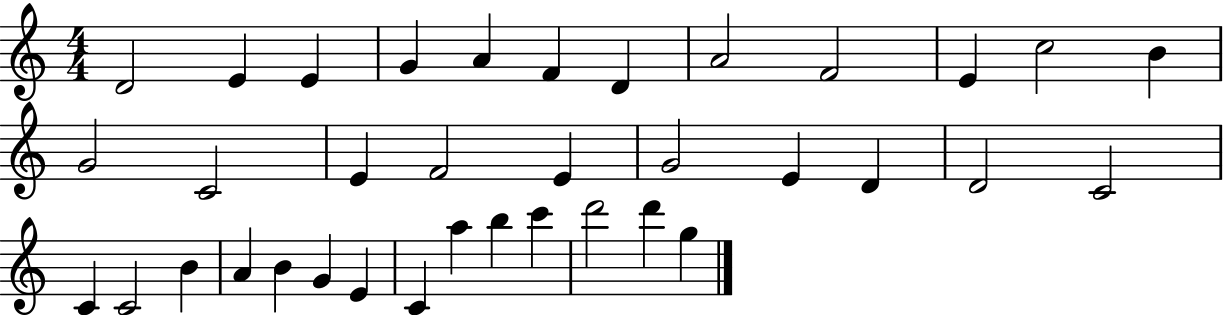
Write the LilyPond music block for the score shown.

{
  \clef treble
  \numericTimeSignature
  \time 4/4
  \key c \major
  d'2 e'4 e'4 | g'4 a'4 f'4 d'4 | a'2 f'2 | e'4 c''2 b'4 | \break g'2 c'2 | e'4 f'2 e'4 | g'2 e'4 d'4 | d'2 c'2 | \break c'4 c'2 b'4 | a'4 b'4 g'4 e'4 | c'4 a''4 b''4 c'''4 | d'''2 d'''4 g''4 | \break \bar "|."
}